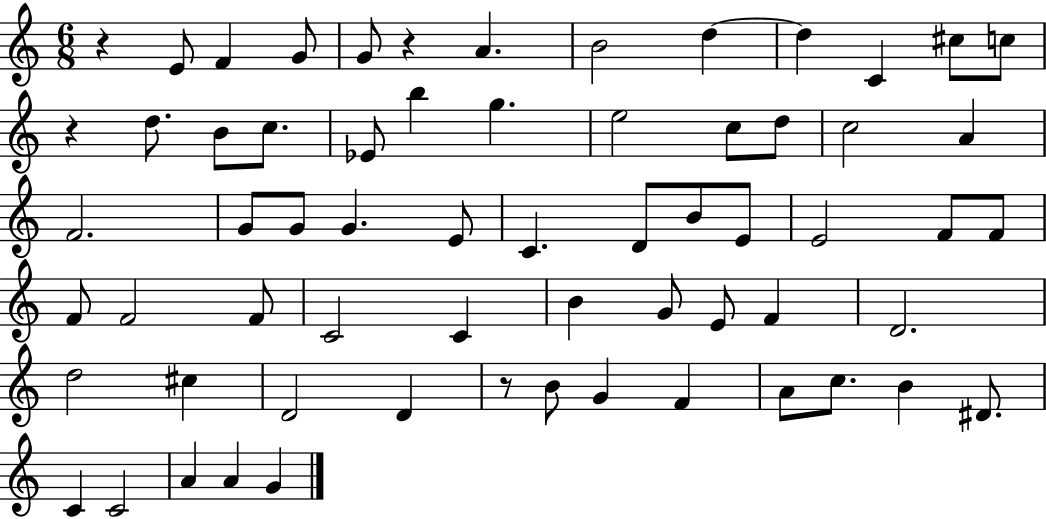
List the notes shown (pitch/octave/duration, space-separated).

R/q E4/e F4/q G4/e G4/e R/q A4/q. B4/h D5/q D5/q C4/q C#5/e C5/e R/q D5/e. B4/e C5/e. Eb4/e B5/q G5/q. E5/h C5/e D5/e C5/h A4/q F4/h. G4/e G4/e G4/q. E4/e C4/q. D4/e B4/e E4/e E4/h F4/e F4/e F4/e F4/h F4/e C4/h C4/q B4/q G4/e E4/e F4/q D4/h. D5/h C#5/q D4/h D4/q R/e B4/e G4/q F4/q A4/e C5/e. B4/q D#4/e. C4/q C4/h A4/q A4/q G4/q